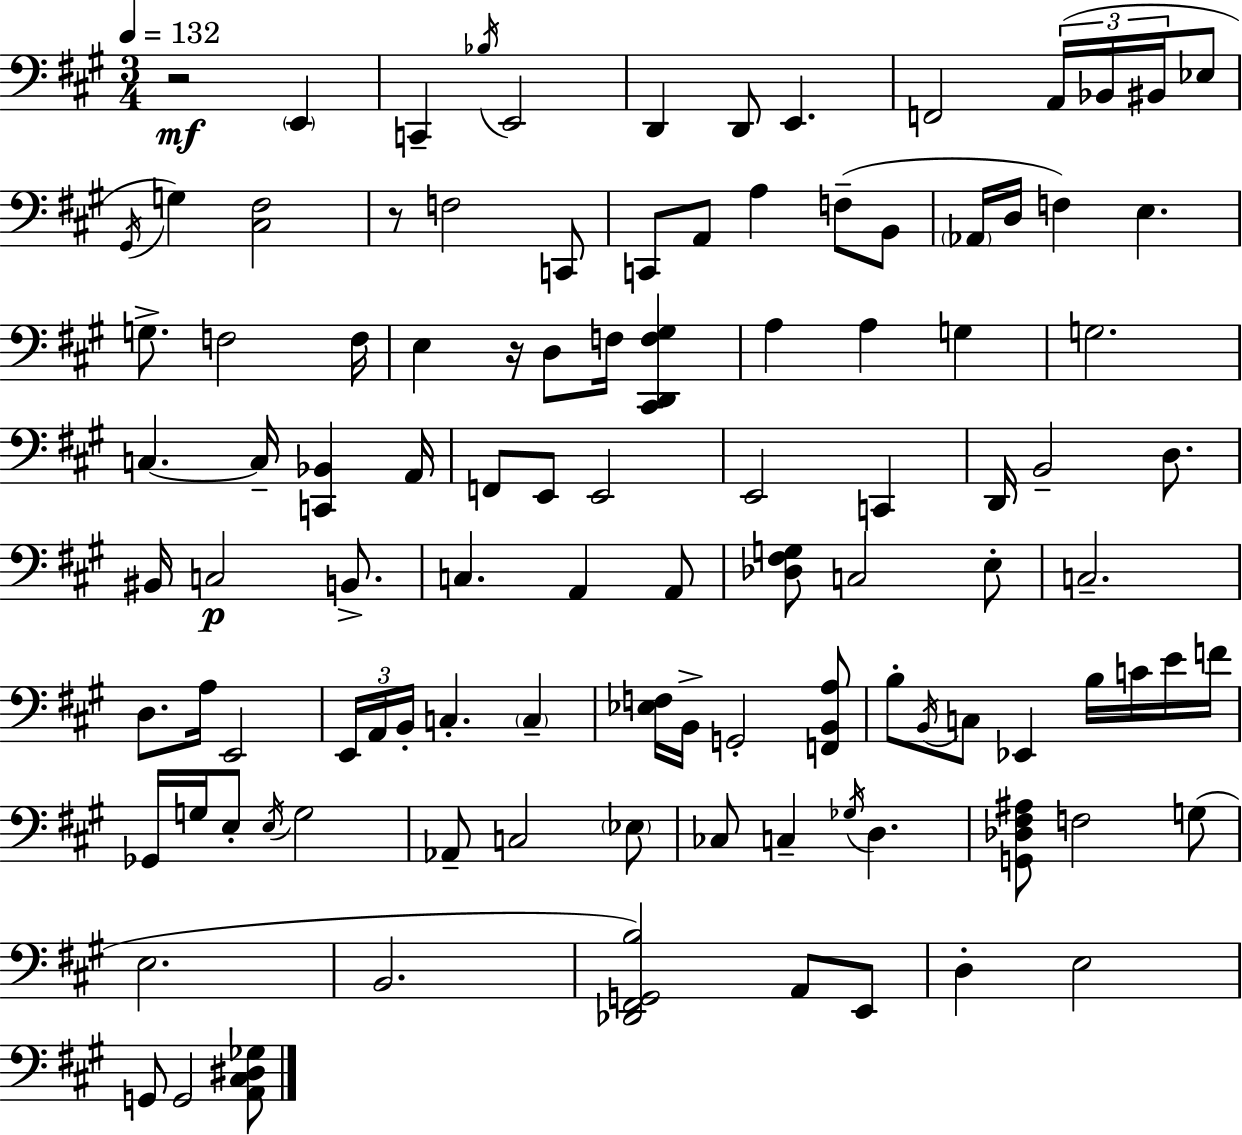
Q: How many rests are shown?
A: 3